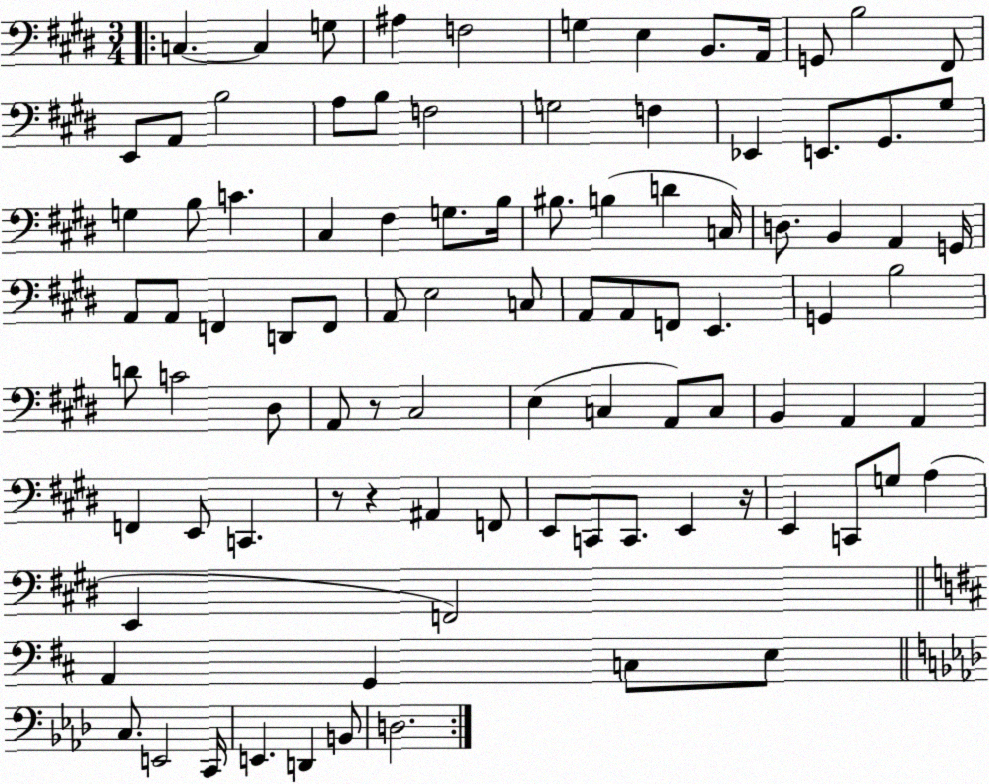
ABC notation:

X:1
T:
M:3/4
L:1/8
K:E clef=bass
|: =C,3- =C,2 =G, | ^A,2 =F,4 | =G,2 E,2 B,,3/2 A,,/2 | =G,, B,4 F,, |
E,, A,, B,4 | A, B, =F,4 | =G,4 =F,2 | _E,,2 =E,,3/2 G,,3/2 G, |
=G,2 B, =C3 | C,2 F,2 =G,3/2 B,/2 | ^B,3/2 (=B,2 =D2 =C,/2) | =D,3/2 B,,2 A,,2 =G,,/2 |
A,, A,, =F,,2 =D,, =F,, | A,, E,4 =C, | A,, A,, =F,, E,,3 | =G,,2 B,4 |
=D =C4 ^D, | A,, z C,4 | (E,2 =C,2 A,,) =C, | B,,2 A,,2 A,,2 |
=F,,2 E,, =C,,3 | z z2 ^A,,2 =F,, | E,, =C,, =C,,3/2 E,,2 z/2 | E,,2 =C,, =G, (A,2 |
E,,2 =F,,4) ||
K:Bm clef=bass
A,,2 G,,2 =C, E, ||
K:Fm clef=bass
C,3/2 =E,,4 C,,/2 | =E,,3 =D,,2 =B,, | =D,6 :|